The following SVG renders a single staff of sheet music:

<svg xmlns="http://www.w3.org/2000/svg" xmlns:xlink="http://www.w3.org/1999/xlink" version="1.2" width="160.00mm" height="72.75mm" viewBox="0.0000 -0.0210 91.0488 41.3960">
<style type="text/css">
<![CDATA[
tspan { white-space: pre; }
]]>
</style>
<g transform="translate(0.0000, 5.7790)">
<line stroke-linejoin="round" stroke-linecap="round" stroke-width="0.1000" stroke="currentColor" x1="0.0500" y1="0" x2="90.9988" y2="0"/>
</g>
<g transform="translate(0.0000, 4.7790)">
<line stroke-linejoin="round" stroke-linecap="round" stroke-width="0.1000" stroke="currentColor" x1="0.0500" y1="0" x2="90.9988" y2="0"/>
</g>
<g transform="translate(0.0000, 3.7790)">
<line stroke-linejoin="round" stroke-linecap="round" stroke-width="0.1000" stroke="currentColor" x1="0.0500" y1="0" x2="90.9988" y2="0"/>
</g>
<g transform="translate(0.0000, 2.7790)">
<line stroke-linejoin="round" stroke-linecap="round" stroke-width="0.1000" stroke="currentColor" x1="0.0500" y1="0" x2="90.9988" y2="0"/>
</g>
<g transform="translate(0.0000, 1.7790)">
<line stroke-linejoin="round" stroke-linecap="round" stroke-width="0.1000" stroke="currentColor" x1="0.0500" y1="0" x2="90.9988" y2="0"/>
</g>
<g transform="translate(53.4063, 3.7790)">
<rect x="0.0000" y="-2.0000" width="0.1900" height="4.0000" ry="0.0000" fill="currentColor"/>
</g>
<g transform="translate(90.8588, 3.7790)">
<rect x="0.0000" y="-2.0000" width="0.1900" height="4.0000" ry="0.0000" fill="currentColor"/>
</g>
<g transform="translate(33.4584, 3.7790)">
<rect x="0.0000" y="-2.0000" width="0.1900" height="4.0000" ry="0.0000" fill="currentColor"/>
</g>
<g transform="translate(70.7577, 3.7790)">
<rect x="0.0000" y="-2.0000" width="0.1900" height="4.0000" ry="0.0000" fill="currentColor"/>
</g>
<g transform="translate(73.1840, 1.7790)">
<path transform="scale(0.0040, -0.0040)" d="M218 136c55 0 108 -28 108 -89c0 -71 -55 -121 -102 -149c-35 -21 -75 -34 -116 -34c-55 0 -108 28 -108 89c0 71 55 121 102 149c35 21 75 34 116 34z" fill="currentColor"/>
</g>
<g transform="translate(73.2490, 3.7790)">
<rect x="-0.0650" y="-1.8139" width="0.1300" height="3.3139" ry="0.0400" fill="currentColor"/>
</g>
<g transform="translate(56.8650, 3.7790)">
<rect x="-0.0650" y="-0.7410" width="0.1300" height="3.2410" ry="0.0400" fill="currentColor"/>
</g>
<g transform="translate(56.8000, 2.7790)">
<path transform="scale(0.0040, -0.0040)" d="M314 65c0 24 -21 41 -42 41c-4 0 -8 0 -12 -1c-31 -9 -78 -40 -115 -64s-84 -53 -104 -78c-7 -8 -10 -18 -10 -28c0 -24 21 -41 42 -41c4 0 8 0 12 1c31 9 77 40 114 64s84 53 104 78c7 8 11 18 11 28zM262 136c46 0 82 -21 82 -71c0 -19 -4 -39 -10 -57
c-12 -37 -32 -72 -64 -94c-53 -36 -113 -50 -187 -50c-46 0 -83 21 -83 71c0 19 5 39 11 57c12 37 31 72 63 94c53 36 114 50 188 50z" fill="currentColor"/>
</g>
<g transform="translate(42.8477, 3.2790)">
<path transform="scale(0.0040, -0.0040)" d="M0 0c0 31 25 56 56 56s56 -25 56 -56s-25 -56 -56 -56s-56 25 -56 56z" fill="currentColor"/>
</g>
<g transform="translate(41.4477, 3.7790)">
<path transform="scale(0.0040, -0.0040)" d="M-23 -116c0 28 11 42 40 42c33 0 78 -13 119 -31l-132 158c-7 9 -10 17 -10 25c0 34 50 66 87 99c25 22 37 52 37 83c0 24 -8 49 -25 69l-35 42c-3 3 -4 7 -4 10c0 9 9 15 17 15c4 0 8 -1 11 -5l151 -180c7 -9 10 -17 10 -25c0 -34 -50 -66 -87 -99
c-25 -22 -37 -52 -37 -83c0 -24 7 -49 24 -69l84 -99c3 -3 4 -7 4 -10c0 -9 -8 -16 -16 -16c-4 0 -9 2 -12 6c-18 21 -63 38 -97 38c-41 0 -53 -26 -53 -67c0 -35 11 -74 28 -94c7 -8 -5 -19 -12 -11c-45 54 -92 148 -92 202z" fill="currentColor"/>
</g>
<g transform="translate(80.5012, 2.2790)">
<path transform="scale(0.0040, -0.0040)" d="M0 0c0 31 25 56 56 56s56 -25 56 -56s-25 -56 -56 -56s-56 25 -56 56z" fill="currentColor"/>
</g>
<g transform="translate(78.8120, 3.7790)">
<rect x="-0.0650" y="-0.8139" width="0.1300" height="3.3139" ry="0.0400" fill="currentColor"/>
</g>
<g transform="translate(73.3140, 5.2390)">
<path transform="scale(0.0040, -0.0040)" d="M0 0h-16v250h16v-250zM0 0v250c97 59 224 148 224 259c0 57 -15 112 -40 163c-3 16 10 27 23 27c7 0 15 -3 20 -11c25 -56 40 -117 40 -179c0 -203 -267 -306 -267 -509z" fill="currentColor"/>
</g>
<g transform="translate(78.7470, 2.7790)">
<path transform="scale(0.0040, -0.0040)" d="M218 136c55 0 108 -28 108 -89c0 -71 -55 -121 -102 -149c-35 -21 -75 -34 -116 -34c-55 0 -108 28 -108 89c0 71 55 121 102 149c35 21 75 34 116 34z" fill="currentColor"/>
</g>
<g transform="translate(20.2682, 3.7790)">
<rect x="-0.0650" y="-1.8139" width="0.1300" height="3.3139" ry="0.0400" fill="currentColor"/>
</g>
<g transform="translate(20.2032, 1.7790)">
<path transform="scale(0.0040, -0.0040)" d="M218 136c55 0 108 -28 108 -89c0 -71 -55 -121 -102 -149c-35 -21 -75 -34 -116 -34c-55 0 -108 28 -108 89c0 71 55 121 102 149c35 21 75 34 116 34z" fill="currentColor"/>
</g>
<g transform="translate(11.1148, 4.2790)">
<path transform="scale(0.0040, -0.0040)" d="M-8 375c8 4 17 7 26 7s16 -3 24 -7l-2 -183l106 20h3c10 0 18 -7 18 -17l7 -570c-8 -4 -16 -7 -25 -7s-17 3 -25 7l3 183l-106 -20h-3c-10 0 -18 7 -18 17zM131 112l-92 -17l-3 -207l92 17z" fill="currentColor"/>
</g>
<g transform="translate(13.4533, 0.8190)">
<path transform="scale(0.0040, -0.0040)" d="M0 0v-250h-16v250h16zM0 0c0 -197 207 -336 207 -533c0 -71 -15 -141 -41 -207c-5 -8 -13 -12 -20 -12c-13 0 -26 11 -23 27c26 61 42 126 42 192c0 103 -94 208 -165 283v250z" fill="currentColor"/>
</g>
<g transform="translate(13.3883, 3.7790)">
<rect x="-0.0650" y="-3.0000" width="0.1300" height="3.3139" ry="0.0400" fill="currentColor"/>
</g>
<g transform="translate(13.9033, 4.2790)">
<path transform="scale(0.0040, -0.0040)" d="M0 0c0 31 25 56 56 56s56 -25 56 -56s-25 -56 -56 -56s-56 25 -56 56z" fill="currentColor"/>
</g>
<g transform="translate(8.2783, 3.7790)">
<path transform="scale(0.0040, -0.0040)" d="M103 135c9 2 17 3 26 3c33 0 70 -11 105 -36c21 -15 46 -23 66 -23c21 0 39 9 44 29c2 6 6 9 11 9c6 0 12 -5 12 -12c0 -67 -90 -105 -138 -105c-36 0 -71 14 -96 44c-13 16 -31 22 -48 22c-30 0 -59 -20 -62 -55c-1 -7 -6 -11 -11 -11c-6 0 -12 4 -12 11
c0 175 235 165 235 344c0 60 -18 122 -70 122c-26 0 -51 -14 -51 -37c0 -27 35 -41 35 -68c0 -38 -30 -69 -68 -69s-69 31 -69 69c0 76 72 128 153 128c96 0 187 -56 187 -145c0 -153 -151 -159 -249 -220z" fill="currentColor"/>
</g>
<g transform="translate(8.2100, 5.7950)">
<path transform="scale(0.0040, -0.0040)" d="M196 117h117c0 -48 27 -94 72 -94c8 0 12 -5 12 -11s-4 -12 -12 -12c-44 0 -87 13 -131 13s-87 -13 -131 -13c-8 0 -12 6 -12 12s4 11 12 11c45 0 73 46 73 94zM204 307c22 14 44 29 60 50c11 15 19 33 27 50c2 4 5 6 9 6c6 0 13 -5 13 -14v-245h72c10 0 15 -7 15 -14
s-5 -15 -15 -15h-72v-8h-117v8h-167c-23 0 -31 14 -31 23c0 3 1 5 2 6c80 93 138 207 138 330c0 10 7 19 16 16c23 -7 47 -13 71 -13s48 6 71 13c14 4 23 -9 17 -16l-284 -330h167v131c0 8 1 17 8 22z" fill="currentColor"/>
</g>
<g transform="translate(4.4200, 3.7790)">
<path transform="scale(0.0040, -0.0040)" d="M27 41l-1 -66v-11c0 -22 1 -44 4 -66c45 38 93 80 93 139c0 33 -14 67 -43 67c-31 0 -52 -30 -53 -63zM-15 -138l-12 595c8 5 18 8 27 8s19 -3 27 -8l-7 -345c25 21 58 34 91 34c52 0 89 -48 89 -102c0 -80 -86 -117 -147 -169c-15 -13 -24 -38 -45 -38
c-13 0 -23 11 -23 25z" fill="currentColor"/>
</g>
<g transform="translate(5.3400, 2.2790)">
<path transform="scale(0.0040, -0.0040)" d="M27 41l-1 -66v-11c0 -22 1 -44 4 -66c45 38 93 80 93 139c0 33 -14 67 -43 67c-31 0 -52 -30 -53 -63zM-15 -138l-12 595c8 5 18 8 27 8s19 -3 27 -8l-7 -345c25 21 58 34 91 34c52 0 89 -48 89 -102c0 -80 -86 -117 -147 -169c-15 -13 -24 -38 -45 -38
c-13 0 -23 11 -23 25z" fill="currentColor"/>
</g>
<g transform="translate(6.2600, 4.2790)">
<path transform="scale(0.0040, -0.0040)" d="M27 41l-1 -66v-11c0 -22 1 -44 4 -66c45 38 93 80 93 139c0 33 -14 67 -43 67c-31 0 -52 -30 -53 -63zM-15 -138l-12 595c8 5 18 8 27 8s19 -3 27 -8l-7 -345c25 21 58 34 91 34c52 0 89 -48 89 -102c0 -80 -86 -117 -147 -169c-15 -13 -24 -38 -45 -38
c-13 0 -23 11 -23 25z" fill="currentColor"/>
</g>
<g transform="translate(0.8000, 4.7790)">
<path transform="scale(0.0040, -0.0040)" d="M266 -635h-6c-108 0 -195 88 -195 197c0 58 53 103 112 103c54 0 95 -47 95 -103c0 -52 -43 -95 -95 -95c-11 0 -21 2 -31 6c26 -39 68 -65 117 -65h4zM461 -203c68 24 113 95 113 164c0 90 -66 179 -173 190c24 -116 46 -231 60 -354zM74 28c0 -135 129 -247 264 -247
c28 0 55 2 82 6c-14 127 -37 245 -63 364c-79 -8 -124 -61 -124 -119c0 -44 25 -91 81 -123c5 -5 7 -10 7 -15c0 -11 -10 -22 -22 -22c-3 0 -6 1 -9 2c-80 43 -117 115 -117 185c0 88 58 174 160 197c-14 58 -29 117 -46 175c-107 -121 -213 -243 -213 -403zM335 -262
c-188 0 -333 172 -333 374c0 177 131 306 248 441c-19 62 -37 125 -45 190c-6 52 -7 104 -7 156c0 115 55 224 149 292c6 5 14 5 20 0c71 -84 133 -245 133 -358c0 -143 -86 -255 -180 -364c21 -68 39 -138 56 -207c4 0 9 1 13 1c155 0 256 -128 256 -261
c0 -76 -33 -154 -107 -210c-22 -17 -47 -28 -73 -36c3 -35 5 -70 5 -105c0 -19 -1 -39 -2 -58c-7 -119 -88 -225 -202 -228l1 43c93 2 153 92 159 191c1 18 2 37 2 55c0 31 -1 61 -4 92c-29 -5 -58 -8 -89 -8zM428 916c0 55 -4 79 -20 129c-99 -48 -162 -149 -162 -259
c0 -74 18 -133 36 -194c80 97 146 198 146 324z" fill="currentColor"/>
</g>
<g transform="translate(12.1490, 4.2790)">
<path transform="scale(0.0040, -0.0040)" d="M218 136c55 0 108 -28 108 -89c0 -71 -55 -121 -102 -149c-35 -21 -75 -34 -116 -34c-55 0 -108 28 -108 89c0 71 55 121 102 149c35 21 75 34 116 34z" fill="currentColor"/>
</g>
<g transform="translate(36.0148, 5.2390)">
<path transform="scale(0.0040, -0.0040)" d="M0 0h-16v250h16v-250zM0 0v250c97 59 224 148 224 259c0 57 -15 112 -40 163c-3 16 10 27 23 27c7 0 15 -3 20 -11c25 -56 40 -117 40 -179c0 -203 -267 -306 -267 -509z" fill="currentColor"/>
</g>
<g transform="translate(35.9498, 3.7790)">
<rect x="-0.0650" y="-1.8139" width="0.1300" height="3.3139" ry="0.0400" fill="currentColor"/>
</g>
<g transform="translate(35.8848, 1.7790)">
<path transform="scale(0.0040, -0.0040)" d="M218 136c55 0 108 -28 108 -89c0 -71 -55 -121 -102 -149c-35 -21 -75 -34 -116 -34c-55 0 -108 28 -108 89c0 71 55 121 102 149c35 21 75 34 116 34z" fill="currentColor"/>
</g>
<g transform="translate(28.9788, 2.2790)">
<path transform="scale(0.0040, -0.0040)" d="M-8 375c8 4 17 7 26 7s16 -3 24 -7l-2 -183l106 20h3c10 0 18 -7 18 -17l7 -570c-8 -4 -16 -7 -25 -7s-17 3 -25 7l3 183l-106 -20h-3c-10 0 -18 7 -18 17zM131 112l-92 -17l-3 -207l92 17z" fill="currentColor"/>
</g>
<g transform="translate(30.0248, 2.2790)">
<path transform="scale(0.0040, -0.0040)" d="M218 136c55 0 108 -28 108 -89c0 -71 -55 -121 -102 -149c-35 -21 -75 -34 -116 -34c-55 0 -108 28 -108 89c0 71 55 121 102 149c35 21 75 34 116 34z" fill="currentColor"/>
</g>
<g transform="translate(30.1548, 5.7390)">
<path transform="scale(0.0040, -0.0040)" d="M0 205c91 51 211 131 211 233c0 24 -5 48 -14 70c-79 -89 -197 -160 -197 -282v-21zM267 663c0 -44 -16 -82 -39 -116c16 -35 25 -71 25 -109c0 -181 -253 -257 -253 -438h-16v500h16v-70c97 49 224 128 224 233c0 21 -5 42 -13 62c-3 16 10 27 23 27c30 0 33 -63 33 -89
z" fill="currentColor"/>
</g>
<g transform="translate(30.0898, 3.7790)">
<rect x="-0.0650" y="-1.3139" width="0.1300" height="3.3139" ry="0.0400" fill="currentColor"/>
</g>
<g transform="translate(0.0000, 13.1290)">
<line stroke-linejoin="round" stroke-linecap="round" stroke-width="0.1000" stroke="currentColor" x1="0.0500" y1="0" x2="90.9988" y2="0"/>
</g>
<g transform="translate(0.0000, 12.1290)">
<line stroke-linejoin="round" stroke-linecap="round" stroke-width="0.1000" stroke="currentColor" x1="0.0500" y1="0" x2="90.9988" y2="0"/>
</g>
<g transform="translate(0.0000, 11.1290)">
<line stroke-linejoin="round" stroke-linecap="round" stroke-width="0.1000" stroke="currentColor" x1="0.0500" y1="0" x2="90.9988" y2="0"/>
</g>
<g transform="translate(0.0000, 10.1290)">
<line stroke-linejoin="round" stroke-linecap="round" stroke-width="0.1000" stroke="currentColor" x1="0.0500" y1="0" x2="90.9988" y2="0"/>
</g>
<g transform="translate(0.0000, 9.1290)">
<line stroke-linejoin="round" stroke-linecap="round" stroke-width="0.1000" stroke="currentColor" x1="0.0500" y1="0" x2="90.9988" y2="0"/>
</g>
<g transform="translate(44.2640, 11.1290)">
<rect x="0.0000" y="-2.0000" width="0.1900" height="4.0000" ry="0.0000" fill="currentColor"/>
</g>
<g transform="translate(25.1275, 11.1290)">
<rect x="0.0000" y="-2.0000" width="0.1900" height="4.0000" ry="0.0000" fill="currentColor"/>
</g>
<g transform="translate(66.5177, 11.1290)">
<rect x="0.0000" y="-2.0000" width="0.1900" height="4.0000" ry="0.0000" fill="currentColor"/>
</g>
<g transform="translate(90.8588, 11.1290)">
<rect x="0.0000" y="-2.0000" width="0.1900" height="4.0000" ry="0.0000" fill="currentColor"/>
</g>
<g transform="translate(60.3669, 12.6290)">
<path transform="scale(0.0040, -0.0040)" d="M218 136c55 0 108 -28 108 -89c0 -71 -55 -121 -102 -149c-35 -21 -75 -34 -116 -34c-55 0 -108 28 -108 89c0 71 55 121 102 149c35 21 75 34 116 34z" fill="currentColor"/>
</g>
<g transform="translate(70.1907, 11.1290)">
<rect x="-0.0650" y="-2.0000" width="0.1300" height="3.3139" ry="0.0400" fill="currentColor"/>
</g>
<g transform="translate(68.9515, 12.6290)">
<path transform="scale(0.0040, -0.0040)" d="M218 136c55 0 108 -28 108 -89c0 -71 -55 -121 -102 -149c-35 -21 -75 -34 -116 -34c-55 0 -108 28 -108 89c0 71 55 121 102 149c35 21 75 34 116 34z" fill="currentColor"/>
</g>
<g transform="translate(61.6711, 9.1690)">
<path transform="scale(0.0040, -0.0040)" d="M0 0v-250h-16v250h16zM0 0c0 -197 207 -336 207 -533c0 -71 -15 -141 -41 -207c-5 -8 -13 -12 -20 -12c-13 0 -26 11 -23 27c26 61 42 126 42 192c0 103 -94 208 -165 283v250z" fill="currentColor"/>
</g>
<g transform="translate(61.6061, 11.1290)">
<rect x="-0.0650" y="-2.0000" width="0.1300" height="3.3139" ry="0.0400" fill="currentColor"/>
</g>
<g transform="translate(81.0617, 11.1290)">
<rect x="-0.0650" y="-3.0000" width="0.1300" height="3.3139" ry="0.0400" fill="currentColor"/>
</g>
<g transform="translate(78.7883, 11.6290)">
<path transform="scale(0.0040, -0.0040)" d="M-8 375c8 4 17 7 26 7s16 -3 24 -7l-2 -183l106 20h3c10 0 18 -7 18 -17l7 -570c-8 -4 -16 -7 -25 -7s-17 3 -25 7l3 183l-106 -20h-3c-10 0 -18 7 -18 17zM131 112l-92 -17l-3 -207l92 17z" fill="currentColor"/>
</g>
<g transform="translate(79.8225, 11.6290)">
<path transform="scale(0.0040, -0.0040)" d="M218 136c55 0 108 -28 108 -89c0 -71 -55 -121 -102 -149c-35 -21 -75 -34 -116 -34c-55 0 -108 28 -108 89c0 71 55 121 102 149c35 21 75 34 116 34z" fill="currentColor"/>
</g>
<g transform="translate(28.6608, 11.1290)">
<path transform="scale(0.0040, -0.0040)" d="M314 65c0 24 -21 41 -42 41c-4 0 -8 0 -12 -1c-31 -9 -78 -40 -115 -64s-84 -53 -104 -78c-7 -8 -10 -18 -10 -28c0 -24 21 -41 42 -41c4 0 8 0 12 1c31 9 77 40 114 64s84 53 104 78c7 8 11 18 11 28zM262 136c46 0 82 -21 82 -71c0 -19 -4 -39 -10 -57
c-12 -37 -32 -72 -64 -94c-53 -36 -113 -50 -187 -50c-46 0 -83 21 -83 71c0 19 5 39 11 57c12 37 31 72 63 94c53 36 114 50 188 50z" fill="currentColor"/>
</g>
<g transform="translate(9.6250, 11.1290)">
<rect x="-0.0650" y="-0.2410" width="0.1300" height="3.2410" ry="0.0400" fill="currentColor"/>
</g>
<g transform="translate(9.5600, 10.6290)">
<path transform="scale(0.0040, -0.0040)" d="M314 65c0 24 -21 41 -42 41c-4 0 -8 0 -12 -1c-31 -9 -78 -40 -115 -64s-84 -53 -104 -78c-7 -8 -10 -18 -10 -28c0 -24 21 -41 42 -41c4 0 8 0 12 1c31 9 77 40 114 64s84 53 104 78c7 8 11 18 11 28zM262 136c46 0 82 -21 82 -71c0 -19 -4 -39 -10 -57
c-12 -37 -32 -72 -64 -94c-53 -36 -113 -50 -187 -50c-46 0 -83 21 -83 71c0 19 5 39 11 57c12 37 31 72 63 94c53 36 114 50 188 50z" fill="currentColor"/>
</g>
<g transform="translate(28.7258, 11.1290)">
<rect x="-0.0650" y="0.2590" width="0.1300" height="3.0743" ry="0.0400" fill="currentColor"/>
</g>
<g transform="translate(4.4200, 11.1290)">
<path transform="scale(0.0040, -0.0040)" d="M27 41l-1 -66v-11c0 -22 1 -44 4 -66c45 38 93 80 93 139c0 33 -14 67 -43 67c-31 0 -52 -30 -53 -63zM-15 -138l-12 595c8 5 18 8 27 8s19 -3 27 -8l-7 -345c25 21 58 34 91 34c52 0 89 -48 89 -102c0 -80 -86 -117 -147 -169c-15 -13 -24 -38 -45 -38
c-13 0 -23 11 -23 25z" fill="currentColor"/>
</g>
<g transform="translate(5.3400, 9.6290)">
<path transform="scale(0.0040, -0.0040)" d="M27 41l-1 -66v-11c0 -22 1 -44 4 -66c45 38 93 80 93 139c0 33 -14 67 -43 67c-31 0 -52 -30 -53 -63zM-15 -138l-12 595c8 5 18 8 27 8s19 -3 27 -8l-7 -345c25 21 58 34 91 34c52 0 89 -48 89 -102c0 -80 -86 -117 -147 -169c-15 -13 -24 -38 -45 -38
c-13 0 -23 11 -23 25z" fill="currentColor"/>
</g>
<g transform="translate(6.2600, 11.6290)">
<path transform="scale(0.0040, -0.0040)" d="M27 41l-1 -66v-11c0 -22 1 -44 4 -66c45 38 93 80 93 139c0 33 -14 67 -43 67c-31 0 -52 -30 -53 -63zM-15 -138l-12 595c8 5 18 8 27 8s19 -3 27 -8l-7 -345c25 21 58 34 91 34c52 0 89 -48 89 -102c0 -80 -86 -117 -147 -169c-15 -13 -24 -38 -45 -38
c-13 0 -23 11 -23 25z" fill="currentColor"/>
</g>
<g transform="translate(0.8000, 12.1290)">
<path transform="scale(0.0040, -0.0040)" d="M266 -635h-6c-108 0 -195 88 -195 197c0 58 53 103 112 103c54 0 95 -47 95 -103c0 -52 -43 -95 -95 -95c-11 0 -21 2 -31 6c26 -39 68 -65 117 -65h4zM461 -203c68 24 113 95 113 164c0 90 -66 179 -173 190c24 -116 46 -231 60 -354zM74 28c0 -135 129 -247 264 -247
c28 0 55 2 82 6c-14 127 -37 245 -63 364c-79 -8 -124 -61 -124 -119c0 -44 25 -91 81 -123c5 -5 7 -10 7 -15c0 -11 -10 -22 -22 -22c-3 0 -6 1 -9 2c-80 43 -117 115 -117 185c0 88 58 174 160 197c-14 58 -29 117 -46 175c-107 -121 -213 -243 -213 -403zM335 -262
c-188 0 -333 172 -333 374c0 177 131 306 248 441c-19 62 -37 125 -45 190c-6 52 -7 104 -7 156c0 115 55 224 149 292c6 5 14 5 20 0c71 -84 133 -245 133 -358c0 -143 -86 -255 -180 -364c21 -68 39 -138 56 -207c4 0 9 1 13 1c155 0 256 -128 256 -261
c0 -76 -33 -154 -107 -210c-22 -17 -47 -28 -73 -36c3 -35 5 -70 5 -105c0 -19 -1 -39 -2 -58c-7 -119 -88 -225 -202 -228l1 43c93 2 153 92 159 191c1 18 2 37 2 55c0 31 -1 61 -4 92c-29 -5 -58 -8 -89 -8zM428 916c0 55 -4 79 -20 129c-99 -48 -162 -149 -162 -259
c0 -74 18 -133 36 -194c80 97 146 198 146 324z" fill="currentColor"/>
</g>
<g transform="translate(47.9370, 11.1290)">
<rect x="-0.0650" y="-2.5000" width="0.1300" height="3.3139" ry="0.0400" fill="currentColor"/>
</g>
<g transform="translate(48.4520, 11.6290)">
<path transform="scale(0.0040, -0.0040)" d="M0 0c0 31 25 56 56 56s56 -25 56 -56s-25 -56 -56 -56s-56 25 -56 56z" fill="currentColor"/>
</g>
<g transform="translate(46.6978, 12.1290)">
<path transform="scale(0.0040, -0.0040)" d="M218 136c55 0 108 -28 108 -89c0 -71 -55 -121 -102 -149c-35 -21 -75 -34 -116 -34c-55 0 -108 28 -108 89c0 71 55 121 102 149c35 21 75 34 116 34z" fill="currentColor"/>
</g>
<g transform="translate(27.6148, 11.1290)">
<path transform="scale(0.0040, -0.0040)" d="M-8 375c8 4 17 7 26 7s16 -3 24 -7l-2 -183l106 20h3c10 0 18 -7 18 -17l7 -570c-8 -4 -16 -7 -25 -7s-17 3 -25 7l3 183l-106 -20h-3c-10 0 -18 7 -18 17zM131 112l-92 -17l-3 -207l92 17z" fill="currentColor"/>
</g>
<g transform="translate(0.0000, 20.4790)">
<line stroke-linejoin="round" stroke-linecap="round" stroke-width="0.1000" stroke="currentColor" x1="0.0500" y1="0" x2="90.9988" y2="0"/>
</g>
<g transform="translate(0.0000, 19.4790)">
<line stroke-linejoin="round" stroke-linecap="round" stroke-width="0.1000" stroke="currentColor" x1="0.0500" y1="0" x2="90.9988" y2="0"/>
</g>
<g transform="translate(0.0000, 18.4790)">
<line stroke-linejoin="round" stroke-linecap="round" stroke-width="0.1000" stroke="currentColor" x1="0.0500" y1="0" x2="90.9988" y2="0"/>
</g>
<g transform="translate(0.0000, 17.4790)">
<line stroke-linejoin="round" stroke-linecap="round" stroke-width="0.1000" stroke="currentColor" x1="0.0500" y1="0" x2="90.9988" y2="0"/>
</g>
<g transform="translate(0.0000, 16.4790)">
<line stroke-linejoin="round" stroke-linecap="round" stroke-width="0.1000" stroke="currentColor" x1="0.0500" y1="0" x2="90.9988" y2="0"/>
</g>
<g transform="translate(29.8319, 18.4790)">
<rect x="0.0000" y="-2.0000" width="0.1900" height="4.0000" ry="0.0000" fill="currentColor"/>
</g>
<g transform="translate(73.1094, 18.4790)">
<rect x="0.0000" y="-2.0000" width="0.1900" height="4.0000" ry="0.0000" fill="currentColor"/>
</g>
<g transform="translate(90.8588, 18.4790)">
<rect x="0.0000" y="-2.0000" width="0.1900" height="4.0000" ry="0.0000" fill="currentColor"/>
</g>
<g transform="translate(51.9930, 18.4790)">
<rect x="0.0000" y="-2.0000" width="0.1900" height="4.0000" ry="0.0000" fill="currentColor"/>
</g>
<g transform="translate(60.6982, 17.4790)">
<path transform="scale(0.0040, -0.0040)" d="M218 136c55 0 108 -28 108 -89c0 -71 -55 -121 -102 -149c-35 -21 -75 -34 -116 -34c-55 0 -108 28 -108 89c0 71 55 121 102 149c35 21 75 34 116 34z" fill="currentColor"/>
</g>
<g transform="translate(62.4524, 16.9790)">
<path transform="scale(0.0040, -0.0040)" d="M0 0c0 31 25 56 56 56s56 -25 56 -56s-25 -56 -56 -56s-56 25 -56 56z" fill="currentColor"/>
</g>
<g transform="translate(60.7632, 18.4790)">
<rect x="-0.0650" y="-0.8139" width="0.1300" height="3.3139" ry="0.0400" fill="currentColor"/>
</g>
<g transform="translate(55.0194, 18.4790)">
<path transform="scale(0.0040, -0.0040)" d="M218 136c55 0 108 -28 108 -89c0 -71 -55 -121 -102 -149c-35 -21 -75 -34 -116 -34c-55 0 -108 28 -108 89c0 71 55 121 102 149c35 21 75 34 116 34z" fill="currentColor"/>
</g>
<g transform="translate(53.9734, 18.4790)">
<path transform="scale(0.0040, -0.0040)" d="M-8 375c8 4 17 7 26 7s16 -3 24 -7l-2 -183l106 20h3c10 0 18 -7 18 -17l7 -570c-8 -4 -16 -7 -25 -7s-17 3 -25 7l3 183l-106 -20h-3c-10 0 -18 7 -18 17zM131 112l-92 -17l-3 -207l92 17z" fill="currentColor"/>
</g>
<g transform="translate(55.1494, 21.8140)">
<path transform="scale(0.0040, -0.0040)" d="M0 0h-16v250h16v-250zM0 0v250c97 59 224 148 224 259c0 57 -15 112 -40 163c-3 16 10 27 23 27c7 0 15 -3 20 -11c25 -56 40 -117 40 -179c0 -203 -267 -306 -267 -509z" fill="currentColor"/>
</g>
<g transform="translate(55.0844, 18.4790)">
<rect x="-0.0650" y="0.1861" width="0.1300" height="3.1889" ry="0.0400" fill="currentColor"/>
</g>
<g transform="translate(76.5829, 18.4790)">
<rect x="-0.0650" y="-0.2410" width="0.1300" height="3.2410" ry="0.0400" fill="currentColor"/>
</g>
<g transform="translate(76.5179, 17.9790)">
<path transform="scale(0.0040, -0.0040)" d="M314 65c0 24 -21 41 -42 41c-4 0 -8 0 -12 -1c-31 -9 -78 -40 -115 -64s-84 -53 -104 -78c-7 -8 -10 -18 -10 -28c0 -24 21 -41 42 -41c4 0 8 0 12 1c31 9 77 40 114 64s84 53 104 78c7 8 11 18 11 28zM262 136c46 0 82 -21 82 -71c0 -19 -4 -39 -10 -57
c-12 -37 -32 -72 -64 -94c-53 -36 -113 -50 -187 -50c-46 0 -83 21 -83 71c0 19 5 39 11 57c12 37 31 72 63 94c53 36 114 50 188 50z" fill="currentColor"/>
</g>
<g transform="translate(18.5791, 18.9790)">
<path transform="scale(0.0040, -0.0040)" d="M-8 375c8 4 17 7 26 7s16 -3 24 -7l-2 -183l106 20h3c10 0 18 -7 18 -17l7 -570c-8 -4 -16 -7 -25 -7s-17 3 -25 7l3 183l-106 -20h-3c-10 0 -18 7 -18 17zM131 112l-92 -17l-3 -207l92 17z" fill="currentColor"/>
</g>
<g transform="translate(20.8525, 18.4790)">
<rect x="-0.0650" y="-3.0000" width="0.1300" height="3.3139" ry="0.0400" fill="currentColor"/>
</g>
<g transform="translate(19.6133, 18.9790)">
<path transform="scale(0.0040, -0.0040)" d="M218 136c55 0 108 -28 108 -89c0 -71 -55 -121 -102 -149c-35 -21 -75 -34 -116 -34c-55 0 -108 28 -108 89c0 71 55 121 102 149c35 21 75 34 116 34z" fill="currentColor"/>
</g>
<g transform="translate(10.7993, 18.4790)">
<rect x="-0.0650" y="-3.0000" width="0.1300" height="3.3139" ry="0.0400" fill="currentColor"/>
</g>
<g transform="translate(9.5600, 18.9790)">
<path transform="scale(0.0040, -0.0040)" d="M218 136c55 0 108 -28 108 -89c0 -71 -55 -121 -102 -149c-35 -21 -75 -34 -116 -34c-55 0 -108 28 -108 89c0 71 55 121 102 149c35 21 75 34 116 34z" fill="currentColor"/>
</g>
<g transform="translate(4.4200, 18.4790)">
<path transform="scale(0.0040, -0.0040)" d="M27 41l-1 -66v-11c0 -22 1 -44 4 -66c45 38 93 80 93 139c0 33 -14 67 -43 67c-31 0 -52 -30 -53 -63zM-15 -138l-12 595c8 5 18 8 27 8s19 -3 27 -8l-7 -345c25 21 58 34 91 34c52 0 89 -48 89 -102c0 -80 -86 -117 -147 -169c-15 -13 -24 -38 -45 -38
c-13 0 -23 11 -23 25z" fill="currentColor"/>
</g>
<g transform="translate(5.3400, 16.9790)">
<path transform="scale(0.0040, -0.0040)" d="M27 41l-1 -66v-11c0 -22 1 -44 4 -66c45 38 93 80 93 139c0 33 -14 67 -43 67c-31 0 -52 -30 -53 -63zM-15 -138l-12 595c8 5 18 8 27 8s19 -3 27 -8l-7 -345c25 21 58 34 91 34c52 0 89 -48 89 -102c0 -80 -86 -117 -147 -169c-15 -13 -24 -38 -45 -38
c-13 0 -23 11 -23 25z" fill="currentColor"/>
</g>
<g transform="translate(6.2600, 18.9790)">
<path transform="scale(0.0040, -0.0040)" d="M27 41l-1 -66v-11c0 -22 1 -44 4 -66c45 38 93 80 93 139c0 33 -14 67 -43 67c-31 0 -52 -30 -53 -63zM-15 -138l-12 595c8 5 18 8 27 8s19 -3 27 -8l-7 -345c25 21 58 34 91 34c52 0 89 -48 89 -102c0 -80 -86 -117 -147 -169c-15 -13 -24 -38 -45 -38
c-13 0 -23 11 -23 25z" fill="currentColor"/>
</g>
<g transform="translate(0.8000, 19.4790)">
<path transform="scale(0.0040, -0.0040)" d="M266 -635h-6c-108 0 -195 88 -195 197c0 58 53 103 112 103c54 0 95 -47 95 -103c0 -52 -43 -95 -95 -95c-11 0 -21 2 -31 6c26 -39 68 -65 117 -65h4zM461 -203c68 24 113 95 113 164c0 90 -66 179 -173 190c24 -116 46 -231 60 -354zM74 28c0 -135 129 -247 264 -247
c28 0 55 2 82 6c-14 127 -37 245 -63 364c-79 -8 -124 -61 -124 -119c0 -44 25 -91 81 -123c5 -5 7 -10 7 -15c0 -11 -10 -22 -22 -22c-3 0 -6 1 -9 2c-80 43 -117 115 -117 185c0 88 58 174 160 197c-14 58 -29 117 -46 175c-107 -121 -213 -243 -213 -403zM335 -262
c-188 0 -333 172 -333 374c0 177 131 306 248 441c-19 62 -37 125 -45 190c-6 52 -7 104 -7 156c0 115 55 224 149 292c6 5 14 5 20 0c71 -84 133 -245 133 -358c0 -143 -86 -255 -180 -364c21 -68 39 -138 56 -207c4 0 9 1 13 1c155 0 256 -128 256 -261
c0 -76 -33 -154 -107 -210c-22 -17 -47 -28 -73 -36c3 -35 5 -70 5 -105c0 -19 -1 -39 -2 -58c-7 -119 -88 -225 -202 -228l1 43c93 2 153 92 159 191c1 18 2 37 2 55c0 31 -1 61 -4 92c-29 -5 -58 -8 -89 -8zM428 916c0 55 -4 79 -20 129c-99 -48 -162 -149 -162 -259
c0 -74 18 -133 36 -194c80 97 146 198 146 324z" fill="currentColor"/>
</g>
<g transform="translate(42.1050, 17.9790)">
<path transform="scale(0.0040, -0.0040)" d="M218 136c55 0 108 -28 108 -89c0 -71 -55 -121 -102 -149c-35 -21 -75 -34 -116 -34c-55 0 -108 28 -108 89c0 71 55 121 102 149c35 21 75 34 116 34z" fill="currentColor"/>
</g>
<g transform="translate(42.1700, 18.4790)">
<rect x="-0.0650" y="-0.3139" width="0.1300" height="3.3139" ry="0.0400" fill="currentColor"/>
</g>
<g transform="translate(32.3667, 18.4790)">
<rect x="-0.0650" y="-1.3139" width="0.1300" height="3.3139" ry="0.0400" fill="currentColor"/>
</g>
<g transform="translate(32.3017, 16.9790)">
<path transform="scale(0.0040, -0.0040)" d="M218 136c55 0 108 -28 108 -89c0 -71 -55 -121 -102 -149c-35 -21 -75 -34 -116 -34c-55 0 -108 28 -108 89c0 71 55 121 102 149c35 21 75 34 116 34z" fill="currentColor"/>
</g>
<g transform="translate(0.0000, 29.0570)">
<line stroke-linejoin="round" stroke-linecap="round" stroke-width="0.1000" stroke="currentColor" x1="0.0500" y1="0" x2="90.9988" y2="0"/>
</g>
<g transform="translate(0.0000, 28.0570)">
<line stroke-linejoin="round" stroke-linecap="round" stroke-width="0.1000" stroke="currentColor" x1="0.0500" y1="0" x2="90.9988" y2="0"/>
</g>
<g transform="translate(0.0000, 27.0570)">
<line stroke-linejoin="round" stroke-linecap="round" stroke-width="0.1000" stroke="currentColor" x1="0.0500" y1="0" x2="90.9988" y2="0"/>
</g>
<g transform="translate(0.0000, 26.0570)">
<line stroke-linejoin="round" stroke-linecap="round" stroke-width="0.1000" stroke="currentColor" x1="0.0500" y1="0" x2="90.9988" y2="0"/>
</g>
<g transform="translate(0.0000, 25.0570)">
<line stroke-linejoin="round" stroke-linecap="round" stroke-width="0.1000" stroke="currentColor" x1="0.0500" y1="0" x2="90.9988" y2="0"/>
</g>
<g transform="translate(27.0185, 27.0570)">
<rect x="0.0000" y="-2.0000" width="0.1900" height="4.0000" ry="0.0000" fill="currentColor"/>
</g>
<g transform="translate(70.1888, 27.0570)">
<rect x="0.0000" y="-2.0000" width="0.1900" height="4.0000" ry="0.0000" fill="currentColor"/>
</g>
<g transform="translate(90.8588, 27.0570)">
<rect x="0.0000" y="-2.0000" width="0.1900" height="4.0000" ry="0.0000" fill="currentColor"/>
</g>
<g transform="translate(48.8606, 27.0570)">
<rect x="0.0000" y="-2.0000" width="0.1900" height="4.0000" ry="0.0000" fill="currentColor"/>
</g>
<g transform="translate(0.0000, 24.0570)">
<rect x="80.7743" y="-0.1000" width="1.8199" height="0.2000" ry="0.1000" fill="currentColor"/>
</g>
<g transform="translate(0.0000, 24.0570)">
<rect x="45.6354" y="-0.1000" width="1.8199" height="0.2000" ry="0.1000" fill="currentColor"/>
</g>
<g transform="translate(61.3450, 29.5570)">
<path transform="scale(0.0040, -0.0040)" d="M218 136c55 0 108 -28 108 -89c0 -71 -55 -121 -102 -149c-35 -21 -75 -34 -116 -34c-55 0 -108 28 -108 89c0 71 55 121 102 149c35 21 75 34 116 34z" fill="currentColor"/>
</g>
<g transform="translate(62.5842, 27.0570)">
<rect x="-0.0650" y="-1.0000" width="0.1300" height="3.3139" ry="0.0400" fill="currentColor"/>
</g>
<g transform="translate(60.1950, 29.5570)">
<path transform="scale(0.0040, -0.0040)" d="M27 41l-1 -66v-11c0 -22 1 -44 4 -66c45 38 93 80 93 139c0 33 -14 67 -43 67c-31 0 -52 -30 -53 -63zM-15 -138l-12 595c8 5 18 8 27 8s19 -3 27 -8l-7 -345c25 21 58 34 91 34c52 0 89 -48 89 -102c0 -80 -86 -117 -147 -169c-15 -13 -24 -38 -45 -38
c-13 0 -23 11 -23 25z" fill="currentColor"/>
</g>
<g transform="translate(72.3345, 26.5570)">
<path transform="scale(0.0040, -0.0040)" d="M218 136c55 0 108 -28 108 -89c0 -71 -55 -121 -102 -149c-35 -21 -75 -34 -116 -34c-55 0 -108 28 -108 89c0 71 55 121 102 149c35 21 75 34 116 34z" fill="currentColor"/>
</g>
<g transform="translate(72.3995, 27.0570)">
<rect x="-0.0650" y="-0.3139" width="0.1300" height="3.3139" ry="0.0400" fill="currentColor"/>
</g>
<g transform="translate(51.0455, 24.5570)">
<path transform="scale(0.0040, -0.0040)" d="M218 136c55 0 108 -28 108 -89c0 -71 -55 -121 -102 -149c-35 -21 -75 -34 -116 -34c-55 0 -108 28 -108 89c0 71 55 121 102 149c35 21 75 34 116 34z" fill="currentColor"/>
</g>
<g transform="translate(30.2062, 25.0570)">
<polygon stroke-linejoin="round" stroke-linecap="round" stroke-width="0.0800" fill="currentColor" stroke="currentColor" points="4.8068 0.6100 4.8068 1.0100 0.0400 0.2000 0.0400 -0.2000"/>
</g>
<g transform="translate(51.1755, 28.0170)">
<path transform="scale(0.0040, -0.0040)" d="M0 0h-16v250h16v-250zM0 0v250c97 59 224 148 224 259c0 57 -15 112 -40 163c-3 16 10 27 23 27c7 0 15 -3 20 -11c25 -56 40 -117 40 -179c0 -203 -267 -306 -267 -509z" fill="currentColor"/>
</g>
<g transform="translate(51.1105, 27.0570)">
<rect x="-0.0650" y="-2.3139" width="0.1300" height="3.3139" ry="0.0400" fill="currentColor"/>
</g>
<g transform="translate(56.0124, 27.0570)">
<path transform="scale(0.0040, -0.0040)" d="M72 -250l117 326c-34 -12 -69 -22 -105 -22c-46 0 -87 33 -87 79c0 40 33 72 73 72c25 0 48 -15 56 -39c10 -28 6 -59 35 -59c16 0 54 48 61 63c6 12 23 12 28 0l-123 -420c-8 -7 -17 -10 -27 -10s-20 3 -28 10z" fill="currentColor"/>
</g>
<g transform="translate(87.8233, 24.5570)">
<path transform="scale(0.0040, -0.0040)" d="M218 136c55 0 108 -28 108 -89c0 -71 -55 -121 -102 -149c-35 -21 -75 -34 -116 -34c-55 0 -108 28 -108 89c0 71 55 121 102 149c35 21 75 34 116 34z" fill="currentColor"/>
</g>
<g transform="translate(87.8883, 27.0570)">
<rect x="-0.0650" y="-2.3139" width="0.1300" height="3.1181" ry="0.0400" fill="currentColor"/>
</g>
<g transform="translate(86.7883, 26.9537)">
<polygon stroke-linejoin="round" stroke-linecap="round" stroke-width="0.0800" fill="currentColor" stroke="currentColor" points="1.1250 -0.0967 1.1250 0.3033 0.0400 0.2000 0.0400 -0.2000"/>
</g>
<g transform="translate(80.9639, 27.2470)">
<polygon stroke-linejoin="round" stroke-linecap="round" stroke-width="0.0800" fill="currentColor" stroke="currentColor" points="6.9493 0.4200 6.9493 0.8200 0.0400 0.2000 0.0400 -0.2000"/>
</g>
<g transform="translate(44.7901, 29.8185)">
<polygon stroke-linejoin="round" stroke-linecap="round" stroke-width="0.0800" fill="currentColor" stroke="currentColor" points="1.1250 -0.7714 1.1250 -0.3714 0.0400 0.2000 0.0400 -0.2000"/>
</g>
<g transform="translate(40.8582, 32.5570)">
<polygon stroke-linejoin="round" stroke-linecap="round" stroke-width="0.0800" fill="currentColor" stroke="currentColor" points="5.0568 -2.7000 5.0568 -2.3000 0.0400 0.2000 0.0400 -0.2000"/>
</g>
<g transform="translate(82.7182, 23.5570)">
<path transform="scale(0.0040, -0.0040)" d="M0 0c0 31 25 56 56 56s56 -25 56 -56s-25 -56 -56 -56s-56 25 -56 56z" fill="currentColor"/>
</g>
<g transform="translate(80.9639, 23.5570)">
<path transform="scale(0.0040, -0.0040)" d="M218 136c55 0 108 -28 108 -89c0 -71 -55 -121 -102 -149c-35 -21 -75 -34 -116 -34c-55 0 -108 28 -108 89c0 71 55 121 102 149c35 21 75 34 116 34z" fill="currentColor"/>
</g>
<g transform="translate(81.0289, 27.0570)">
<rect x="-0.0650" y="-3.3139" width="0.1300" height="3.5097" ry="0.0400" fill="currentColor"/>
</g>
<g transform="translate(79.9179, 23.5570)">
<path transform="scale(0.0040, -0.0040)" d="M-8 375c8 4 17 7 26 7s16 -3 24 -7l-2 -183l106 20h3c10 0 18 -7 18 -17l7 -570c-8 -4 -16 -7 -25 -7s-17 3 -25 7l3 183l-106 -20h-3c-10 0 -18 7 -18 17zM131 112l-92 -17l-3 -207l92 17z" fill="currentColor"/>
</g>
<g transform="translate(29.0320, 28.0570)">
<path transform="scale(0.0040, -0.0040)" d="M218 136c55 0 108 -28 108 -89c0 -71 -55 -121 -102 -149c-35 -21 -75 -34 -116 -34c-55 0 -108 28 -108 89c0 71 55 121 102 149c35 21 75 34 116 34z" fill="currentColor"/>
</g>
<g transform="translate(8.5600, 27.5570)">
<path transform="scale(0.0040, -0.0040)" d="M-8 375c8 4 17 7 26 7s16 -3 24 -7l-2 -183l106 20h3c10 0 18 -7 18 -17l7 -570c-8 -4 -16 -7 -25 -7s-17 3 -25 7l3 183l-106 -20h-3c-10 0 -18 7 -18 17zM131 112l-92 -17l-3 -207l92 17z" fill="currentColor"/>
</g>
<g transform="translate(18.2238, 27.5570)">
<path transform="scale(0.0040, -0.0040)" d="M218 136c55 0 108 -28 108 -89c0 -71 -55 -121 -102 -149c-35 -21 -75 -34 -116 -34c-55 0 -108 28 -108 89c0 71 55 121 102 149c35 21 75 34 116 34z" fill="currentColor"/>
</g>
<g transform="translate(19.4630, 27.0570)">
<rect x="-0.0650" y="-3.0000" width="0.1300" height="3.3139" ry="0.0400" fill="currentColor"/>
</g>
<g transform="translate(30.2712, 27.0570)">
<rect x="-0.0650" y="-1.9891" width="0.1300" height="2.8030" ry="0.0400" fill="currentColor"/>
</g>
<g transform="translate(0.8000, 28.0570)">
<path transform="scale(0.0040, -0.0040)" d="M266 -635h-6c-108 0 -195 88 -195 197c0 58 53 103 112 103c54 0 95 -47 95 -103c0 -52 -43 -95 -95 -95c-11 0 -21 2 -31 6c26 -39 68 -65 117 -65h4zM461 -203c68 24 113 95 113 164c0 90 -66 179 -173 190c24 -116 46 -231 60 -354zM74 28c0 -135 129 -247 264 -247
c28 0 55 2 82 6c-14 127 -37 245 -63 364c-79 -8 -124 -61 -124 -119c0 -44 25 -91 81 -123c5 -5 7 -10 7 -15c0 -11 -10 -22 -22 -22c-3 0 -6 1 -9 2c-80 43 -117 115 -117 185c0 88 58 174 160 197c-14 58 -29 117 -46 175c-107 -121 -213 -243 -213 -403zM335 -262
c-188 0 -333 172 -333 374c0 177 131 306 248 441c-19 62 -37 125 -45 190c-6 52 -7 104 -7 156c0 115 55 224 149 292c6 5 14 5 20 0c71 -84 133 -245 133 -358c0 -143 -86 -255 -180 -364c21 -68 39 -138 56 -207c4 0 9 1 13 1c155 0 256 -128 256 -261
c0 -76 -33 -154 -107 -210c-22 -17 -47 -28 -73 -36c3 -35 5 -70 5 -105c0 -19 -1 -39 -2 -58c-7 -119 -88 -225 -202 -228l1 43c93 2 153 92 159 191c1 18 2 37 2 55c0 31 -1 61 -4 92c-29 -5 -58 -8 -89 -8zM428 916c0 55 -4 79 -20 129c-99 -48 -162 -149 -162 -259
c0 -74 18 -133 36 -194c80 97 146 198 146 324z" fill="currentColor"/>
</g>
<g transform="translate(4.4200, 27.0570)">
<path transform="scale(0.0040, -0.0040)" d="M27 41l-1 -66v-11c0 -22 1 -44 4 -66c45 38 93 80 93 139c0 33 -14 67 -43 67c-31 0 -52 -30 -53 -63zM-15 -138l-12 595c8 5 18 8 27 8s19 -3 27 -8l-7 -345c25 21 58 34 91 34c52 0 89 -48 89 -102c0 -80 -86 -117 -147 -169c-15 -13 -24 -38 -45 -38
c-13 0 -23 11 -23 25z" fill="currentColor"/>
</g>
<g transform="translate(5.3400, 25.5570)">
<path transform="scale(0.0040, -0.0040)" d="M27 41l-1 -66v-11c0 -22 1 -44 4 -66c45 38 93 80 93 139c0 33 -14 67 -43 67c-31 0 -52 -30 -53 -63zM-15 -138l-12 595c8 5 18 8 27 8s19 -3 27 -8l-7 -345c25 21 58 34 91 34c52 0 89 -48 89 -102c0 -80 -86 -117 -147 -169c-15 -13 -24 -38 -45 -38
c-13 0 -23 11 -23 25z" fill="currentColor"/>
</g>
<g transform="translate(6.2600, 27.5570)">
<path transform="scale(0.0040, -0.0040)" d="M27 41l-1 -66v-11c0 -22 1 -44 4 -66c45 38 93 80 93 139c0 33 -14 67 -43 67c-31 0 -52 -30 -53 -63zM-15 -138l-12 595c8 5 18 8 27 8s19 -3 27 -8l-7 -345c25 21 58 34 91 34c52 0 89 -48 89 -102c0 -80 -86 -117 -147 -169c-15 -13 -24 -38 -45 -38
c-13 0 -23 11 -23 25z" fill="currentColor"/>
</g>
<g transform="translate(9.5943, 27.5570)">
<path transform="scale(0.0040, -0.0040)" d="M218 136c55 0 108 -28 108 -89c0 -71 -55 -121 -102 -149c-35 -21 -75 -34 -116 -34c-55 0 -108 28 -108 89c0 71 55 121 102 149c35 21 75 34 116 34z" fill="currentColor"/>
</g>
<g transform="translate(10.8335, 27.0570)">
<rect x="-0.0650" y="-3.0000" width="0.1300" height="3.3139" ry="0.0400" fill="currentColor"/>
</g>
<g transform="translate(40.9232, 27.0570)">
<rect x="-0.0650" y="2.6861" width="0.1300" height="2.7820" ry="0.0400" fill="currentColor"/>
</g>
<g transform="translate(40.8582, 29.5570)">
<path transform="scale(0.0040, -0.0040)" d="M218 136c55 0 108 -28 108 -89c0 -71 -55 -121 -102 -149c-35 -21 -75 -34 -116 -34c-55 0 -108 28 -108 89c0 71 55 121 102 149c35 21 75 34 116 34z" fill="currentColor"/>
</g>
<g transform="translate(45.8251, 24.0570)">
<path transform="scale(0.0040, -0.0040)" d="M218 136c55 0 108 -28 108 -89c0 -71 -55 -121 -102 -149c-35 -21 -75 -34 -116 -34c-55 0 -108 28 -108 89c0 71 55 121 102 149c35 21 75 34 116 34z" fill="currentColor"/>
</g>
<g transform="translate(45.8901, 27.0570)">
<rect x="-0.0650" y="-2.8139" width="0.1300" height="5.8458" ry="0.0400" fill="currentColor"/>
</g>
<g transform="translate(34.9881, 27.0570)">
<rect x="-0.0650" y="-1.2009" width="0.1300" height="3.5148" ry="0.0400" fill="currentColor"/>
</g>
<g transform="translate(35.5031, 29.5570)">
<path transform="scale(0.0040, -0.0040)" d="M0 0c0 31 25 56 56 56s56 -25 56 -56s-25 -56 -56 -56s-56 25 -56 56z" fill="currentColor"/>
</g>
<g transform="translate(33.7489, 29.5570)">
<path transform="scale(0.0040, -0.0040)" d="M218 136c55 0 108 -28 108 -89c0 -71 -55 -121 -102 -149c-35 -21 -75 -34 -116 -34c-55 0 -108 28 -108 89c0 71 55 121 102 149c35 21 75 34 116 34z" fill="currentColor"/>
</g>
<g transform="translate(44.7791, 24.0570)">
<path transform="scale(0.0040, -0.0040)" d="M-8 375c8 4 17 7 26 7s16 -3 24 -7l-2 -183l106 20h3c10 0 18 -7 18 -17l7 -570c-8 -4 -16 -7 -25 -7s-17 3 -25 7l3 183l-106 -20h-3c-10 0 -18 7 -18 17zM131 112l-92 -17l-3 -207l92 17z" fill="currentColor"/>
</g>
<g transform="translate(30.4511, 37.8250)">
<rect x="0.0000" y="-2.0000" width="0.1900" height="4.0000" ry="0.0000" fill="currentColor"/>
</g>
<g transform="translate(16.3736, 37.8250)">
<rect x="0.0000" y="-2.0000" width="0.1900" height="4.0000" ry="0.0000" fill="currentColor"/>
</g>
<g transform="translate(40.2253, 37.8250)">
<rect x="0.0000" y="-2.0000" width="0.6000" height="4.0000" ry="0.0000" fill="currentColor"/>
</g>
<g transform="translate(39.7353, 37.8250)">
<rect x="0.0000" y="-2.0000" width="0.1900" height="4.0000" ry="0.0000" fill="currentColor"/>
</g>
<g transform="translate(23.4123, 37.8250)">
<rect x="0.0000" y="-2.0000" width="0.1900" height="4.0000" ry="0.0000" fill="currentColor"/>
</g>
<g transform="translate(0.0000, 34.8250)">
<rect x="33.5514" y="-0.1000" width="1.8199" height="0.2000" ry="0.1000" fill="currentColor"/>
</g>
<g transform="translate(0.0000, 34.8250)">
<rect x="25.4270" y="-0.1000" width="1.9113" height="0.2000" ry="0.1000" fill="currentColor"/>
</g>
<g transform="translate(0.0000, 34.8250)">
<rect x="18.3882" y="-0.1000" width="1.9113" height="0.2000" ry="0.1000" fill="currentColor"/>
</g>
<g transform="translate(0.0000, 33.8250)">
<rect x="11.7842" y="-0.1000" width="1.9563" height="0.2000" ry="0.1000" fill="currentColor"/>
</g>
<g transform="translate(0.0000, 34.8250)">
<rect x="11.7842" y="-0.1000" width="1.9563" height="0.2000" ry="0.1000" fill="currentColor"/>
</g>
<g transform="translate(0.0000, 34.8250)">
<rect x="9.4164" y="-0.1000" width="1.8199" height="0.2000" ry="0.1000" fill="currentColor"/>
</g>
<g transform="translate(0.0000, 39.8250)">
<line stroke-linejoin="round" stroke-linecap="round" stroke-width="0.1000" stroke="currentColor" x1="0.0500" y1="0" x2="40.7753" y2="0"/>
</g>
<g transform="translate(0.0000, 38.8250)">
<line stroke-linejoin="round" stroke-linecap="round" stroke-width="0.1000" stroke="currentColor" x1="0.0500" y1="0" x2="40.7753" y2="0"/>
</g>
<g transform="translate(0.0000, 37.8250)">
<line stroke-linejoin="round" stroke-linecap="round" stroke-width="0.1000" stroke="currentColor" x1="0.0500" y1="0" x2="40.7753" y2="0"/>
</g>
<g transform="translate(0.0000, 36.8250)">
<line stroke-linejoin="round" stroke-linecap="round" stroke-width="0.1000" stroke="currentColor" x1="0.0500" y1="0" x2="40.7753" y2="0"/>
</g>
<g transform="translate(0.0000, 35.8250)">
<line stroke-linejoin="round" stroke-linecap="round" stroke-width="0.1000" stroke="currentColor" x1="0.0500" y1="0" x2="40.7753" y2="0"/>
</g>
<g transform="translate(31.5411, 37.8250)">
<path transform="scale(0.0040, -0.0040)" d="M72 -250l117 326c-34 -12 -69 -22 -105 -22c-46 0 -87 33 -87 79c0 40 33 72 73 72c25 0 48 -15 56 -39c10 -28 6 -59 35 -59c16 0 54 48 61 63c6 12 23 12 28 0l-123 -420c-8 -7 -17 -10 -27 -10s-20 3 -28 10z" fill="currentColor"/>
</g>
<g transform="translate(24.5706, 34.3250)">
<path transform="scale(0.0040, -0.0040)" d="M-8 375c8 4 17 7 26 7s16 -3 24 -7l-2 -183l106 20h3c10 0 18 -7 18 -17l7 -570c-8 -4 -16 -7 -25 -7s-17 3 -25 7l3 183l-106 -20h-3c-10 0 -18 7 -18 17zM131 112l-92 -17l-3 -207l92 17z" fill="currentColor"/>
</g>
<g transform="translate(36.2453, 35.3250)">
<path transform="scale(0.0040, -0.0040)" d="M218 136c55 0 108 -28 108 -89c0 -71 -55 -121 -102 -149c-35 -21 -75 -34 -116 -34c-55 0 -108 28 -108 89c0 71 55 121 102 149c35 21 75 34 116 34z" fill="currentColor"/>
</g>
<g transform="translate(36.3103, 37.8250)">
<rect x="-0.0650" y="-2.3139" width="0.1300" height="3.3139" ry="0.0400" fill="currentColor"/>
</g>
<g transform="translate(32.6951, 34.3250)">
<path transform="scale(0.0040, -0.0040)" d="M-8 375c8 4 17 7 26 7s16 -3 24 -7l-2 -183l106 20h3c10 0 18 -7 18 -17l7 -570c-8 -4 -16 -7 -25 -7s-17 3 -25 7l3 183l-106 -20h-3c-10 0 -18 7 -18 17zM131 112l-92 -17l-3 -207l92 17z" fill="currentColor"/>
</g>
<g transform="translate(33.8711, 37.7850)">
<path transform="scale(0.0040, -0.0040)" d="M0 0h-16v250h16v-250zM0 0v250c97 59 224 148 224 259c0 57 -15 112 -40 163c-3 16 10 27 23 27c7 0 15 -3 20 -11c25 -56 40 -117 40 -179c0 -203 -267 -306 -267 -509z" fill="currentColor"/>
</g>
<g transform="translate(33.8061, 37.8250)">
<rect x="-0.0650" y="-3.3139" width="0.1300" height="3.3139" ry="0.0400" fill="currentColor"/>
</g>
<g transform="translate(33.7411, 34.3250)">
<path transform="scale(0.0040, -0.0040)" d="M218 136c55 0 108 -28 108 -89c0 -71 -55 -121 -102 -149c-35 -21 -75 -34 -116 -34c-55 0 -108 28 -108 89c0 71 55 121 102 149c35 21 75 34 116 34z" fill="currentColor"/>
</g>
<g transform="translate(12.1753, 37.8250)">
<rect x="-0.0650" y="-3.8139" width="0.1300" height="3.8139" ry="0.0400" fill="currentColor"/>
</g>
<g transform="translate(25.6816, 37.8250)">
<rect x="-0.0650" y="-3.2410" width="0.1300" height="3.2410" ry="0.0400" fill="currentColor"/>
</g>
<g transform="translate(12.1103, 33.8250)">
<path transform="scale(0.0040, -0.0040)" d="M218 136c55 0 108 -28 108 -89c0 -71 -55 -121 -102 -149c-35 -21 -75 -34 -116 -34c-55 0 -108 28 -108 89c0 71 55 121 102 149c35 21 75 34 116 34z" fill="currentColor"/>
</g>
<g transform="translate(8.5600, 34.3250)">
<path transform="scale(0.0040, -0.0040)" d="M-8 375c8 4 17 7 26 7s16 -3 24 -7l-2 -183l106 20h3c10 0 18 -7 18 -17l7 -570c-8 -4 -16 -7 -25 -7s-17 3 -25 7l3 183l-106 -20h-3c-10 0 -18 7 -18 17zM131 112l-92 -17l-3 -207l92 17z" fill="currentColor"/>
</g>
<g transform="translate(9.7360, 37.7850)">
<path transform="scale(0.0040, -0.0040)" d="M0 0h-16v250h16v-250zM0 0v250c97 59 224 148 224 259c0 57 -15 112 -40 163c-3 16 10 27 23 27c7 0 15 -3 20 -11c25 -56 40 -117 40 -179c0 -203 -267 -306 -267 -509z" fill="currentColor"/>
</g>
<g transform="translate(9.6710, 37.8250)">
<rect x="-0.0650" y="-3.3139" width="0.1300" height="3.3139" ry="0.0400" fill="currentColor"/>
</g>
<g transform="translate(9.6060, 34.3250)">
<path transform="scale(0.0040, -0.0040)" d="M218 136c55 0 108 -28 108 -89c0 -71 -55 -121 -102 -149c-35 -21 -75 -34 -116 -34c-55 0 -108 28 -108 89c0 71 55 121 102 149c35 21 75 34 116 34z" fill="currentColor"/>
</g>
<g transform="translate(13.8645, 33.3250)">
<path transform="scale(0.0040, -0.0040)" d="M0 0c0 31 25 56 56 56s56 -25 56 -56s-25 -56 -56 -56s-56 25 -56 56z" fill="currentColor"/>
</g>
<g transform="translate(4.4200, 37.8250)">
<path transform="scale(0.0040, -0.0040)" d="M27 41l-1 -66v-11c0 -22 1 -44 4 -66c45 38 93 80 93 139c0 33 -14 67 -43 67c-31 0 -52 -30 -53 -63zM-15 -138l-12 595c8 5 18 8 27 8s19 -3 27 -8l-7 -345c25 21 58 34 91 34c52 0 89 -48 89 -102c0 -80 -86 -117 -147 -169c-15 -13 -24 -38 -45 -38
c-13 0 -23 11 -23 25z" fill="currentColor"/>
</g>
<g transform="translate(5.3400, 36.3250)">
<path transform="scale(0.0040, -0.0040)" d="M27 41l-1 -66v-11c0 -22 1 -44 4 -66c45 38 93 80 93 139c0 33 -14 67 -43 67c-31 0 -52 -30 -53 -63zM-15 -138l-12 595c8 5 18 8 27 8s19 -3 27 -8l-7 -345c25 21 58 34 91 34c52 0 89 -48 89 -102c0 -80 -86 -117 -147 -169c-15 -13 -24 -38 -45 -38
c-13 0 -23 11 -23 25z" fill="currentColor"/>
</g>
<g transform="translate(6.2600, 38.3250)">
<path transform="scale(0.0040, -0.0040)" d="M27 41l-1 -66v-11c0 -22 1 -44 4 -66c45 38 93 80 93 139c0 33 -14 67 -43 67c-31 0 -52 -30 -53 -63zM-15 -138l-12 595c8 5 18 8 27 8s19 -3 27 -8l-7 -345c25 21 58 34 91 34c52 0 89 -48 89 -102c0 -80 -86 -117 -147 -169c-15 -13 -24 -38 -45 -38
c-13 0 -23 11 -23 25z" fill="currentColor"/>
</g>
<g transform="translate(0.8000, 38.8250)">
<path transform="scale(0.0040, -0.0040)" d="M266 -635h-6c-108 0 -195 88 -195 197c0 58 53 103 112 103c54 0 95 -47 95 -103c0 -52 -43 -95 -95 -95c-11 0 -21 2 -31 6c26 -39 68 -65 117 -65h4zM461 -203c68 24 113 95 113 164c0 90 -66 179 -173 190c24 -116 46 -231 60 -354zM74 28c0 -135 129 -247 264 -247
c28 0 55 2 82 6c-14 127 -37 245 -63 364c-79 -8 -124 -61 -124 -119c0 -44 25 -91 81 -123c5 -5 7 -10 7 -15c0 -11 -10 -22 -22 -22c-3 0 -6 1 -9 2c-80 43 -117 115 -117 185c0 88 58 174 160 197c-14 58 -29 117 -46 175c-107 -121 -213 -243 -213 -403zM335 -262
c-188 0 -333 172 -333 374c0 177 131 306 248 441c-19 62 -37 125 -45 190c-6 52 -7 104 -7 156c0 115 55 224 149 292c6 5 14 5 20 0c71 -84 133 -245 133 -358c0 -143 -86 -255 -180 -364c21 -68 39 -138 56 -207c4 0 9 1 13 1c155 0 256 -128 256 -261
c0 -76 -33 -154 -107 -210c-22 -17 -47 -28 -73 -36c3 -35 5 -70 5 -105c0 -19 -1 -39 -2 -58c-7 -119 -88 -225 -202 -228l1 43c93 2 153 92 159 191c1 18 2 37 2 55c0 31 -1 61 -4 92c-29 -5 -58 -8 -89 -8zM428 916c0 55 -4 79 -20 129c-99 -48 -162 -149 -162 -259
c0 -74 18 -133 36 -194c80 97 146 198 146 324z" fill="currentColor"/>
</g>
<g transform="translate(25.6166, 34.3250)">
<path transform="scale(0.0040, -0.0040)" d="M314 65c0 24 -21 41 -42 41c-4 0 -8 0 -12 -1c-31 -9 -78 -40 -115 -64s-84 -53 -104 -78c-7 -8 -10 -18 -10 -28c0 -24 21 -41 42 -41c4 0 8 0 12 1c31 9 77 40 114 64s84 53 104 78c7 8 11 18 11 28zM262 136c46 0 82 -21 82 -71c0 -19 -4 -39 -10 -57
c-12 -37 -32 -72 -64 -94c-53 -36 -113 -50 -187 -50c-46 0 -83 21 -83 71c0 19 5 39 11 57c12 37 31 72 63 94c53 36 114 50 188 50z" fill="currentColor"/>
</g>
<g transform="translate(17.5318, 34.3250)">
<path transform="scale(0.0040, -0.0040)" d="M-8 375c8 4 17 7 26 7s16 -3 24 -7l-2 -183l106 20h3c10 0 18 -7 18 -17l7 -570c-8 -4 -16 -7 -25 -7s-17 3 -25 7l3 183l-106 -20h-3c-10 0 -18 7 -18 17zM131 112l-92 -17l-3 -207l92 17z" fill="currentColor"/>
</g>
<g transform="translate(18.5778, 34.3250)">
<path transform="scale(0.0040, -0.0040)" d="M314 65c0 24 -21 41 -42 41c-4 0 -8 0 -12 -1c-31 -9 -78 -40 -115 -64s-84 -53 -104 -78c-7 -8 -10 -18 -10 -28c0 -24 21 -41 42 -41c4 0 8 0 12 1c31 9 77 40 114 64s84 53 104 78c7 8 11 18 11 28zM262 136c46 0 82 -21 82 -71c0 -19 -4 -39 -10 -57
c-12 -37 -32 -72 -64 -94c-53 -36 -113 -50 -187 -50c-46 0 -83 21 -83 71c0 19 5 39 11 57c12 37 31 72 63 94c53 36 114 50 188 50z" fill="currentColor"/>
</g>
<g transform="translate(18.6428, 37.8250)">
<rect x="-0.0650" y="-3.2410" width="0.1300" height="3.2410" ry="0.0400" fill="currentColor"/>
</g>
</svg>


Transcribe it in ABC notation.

X:1
T:
M:2/4
L:1/8
K:Eb
=A3/2 f2 =e/2 | f z3 | d4 | f d3 |
c4 | =B4 | G3 F | F2 =A2 |
A2 =A2 | e2 c2 | =B d3 | c4 |
=A2 =A2 | G D3/2 D =a/2 | g z _D2 | c2 =b3/2 g/2 |
=b c'3 | =b4 | =b4 | z =b g2 |]